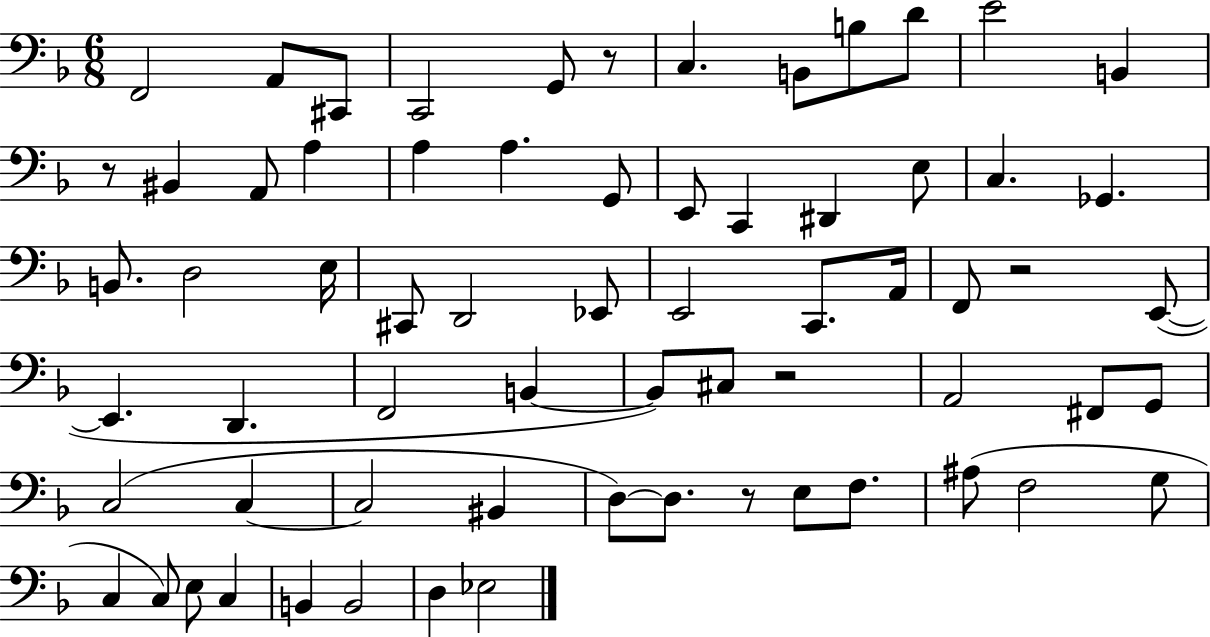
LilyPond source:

{
  \clef bass
  \numericTimeSignature
  \time 6/8
  \key f \major
  f,2 a,8 cis,8 | c,2 g,8 r8 | c4. b,8 b8 d'8 | e'2 b,4 | \break r8 bis,4 a,8 a4 | a4 a4. g,8 | e,8 c,4 dis,4 e8 | c4. ges,4. | \break b,8. d2 e16 | cis,8 d,2 ees,8 | e,2 c,8. a,16 | f,8 r2 e,8~( | \break e,4. d,4. | f,2 b,4~ | b,8) cis8 r2 | a,2 fis,8 g,8 | \break c2( c4~ | c2 bis,4 | d8~) d8. r8 e8 f8. | ais8( f2 g8 | \break c4 c8) e8 c4 | b,4 b,2 | d4 ees2 | \bar "|."
}